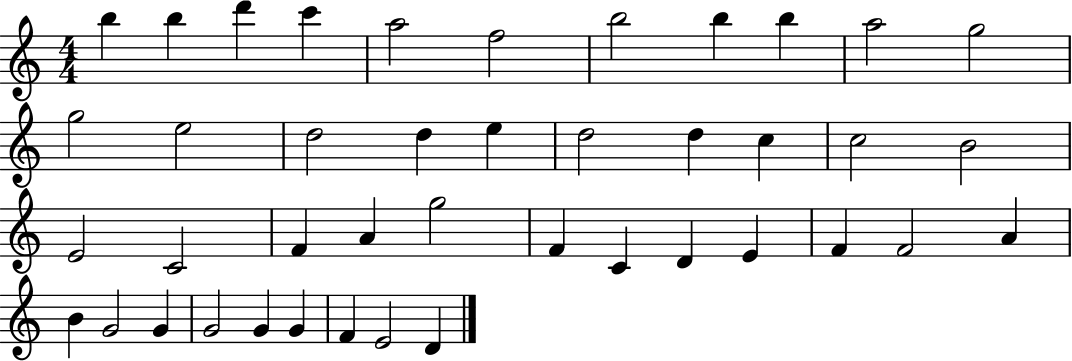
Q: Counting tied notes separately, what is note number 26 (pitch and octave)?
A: G5